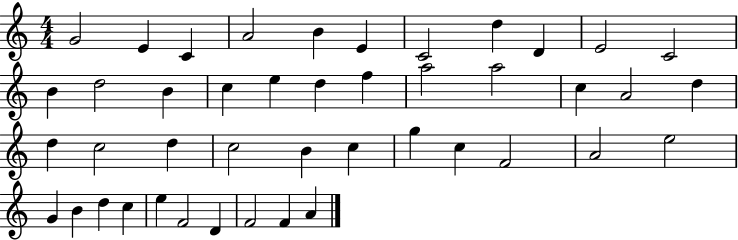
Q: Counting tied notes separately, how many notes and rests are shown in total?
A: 44